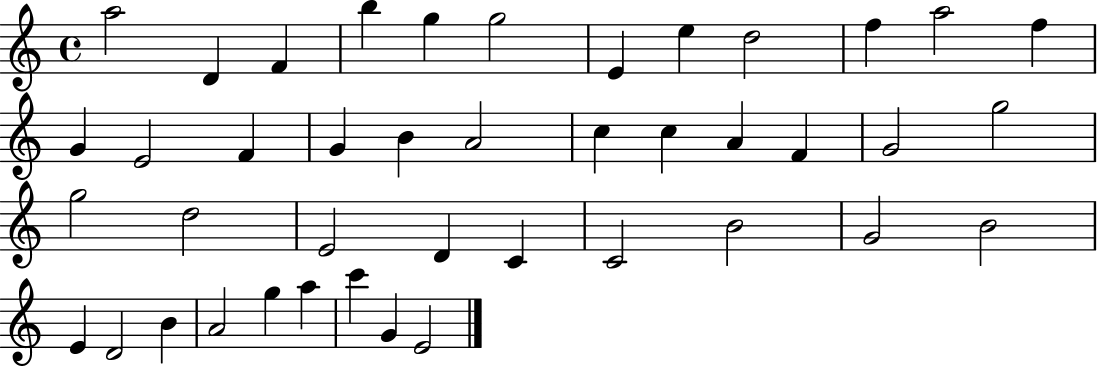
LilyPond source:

{
  \clef treble
  \time 4/4
  \defaultTimeSignature
  \key c \major
  a''2 d'4 f'4 | b''4 g''4 g''2 | e'4 e''4 d''2 | f''4 a''2 f''4 | \break g'4 e'2 f'4 | g'4 b'4 a'2 | c''4 c''4 a'4 f'4 | g'2 g''2 | \break g''2 d''2 | e'2 d'4 c'4 | c'2 b'2 | g'2 b'2 | \break e'4 d'2 b'4 | a'2 g''4 a''4 | c'''4 g'4 e'2 | \bar "|."
}